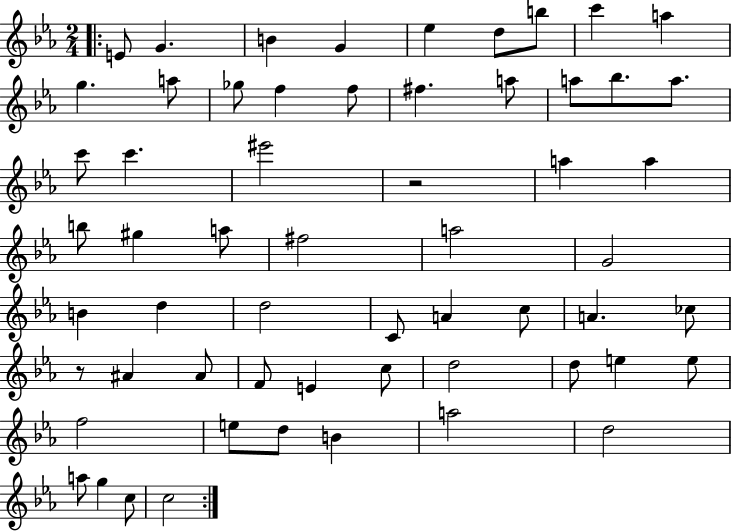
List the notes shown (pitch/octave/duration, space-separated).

E4/e G4/q. B4/q G4/q Eb5/q D5/e B5/e C6/q A5/q G5/q. A5/e Gb5/e F5/q F5/e F#5/q. A5/e A5/e Bb5/e. A5/e. C6/e C6/q. E#6/h R/h A5/q A5/q B5/e G#5/q A5/e F#5/h A5/h G4/h B4/q D5/q D5/h C4/e A4/q C5/e A4/q. Cb5/e R/e A#4/q A#4/e F4/e E4/q C5/e D5/h D5/e E5/q E5/e F5/h E5/e D5/e B4/q A5/h D5/h A5/e G5/q C5/e C5/h